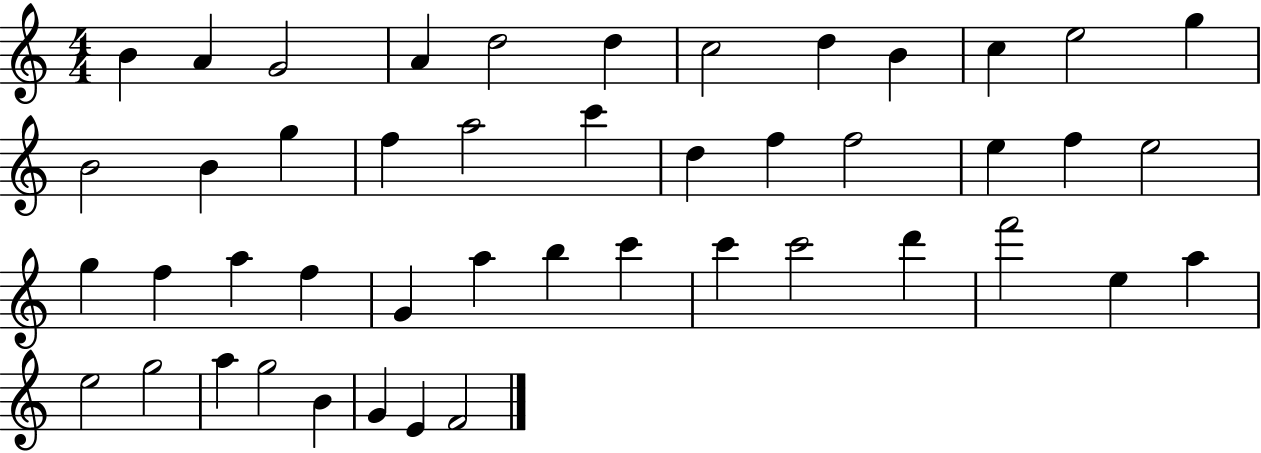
B4/q A4/q G4/h A4/q D5/h D5/q C5/h D5/q B4/q C5/q E5/h G5/q B4/h B4/q G5/q F5/q A5/h C6/q D5/q F5/q F5/h E5/q F5/q E5/h G5/q F5/q A5/q F5/q G4/q A5/q B5/q C6/q C6/q C6/h D6/q F6/h E5/q A5/q E5/h G5/h A5/q G5/h B4/q G4/q E4/q F4/h